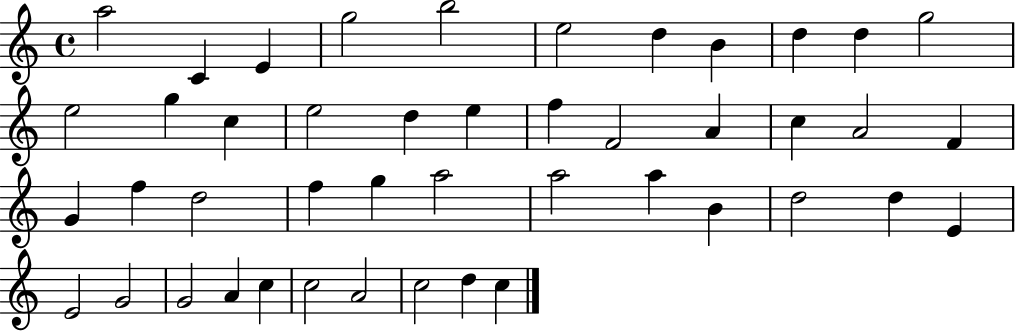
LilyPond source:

{
  \clef treble
  \time 4/4
  \defaultTimeSignature
  \key c \major
  a''2 c'4 e'4 | g''2 b''2 | e''2 d''4 b'4 | d''4 d''4 g''2 | \break e''2 g''4 c''4 | e''2 d''4 e''4 | f''4 f'2 a'4 | c''4 a'2 f'4 | \break g'4 f''4 d''2 | f''4 g''4 a''2 | a''2 a''4 b'4 | d''2 d''4 e'4 | \break e'2 g'2 | g'2 a'4 c''4 | c''2 a'2 | c''2 d''4 c''4 | \break \bar "|."
}